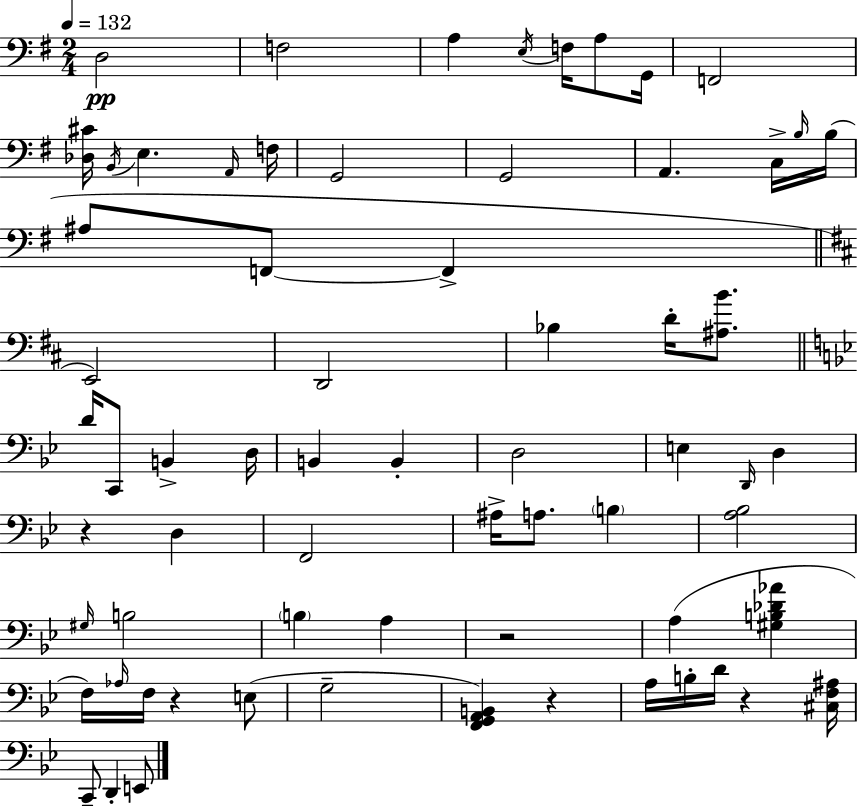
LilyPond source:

{
  \clef bass
  \numericTimeSignature
  \time 2/4
  \key g \major
  \tempo 4 = 132
  d2\pp | f2 | a4 \acciaccatura { e16 } f16 a8 g,16 | f,2 | \break <des cis'>16 \acciaccatura { b,16 } e4. \grace { a,16 } f16 | g,2 | g,2 | a,4. c16-> \grace { b16 } b16( | \break ais8 f,8~ f,4-> | \bar "||" \break \key b \minor e,2) | d,2 | bes4 d'16-. <ais b'>8. | \bar "||" \break \key bes \major d'16 c,8 b,4-> d16 | b,4 b,4-. | d2 | e4 \grace { d,16 } d4 | \break r4 d4 | f,2 | ais16-> a8. \parenthesize b4 | <a bes>2 | \break \grace { gis16 } b2 | \parenthesize b4 a4 | r2 | a4( <gis b des' aes'>4 | \break f16) \grace { aes16 } f16 r4 e8( | g2-- | <f, g, a, b,>4) r4 | a16 b16-. d'16 r4 <cis f ais>16 | \break c,8-- d,4-. e,8 | \bar "|."
}